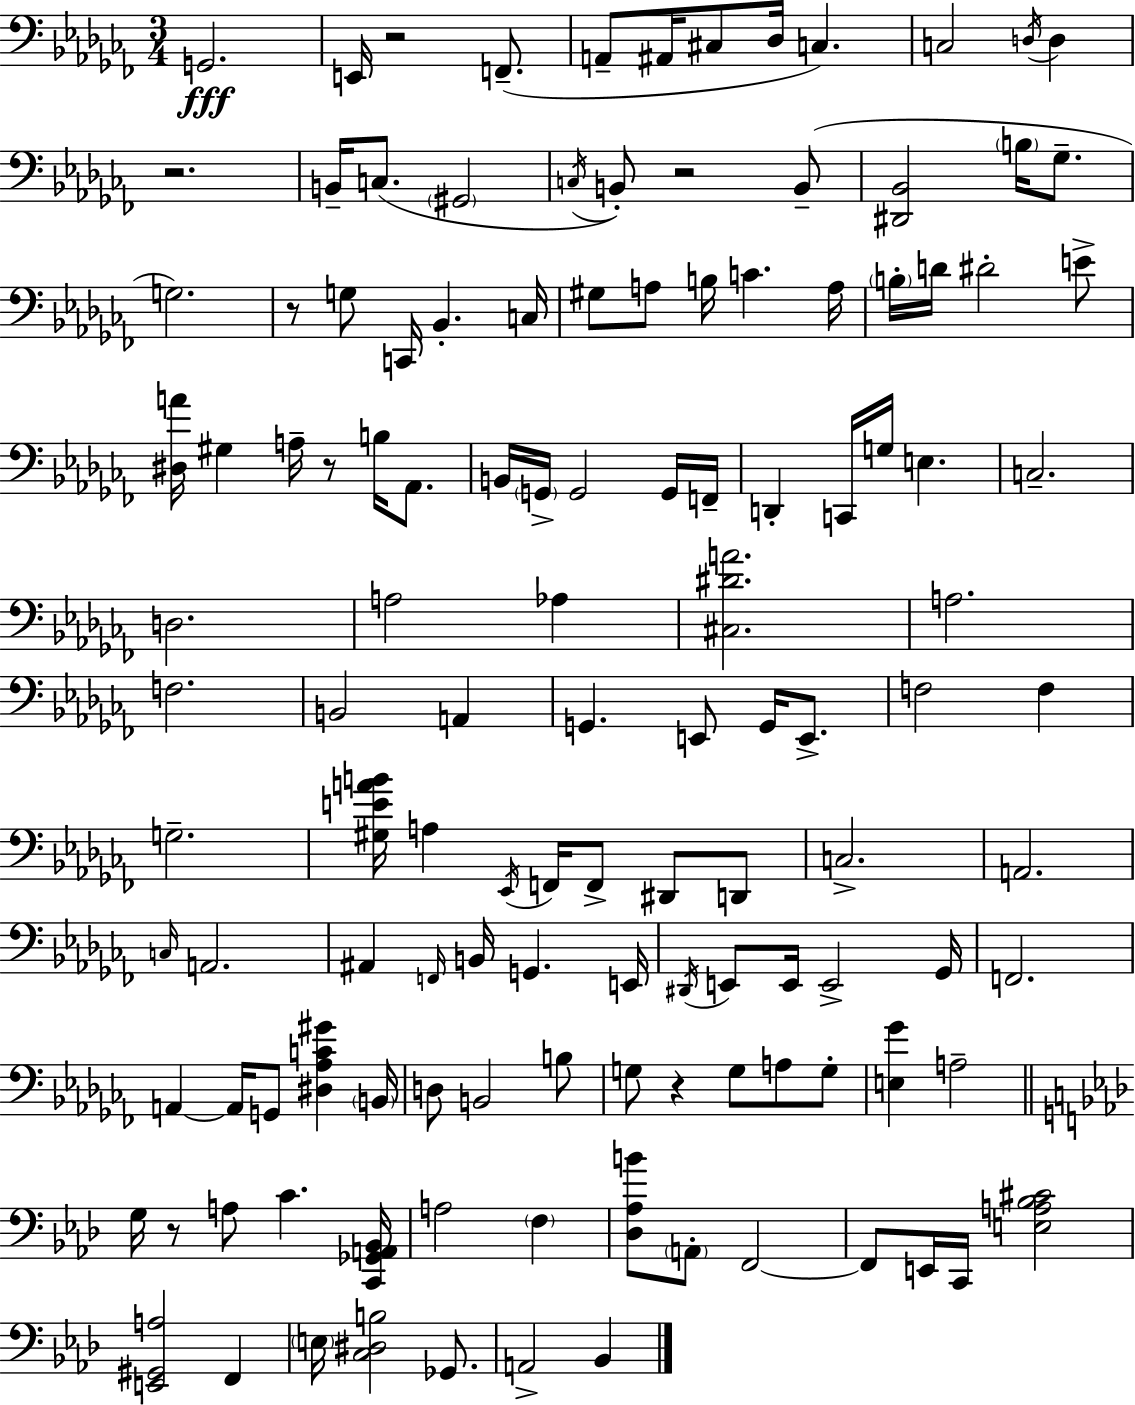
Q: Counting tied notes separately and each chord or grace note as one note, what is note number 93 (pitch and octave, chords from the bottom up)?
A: B2